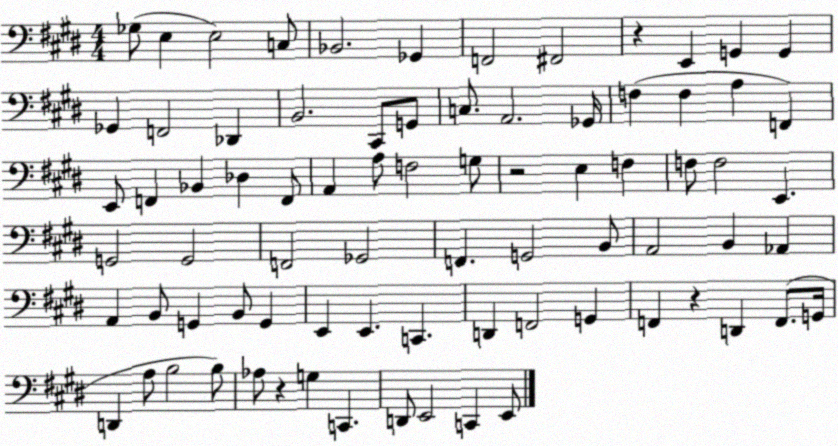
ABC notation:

X:1
T:
M:4/4
L:1/8
K:E clef=bass
(_G, E,2 E,4) =C, | _B,,6 _G,,2 | =F,,4 ^F,,4 | z2 E,,2 =G,,2 =G,,2 |
_G,,2 =F,,4 _D,,2 | B,,6 C,, =G,, | =C,3/2 A,,6 _G,,/2 | (=F,2 =F,2 A,2 =F,,2) |
E,, =F,,2 _B,,2 _D,2 =F,, | A,,2 A, =F,4 =G, | z4 E,2 =F,2 | =F, =F,4 E,,3 |
=G,,4 =G,,4 | =F,,4 _G,,4 | =F,,3 =G,,4 B,, | A,,4 B,,2 _A,,2 |
A,,2 B,, =G,,2 B,, =G,,2 | E,,2 E,,3 =C,,3 | =D,,2 =F,,4 =G,,2 | =F,,2 z2 =D,,2 (=F,,3/2 =G,,/2 |
=D,,2 A, B,4 B,) | _A, z2 =G,2 =C,,3 | =D,, E,,4 =C,,2 E,, |]